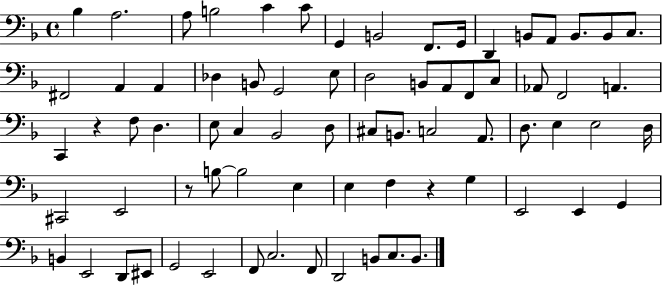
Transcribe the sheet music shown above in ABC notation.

X:1
T:
M:C
L:1/8
K:F clef=bass
B,2 A,6 | A, =B,4 C2 C | G,,2 =B,,4 F,,3/2 G,,/2 | D,,2 =B,, A,, =B,,3/2 =B,, C,3/2 |
^F,,4 A,,2 A,,2 | _D,2 =B,, G,,4 E, | D,4 =B,, A,, F,, C, | _A,, F,,4 =A,,3 |
C,,2 z2 F, D,3 | E, C,2 B,,4 D, | ^C, =B,,3/2 =C,4 A,,3/2 | D,3/2 E,2 E,4 D,/2 |
^C,,4 E,,4 | z =B,- =B,4 E,2 | E,2 F,2 z2 G,2 | E,,4 E,,2 G,,2 |
=B,,2 E,,4 D,, ^E,, | G,,4 E,,4 | F,, C,6 F,, | D,,4 =B,, C,3/2 =B,,3/2 |]